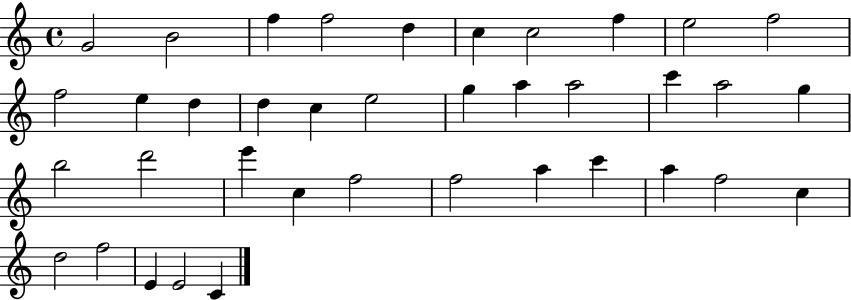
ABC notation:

X:1
T:
M:C
L:1/8
K:C
G4 B4 | f2 f4 d2 | c2 c4 f2 | e4 f4 |
f4 e2 d2 | d2 c2 e4 | g2 a2 a4 | c'2 a4 g2 |
b4 d'4 | e'2 c2 f4 | f4 a2 c'2 | a2 f4 c2 |
d4 f4 | E2 E4 C2 |]